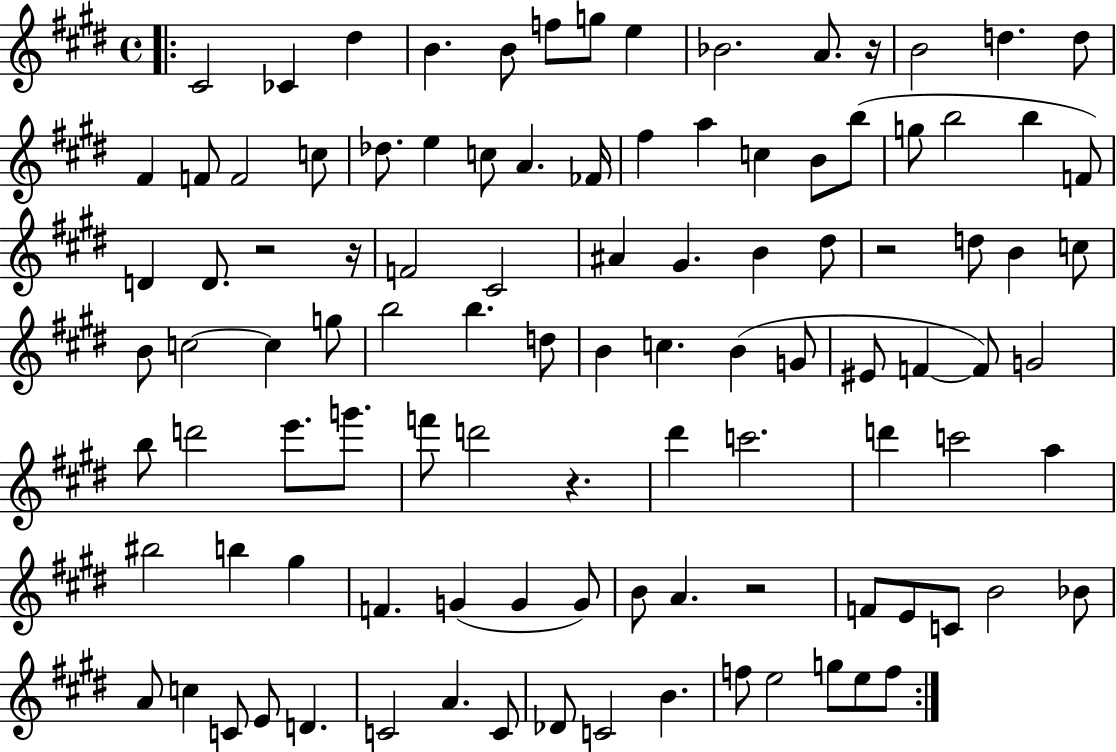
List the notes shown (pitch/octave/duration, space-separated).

C#4/h Cb4/q D#5/q B4/q. B4/e F5/e G5/e E5/q Bb4/h. A4/e. R/s B4/h D5/q. D5/e F#4/q F4/e F4/h C5/e Db5/e. E5/q C5/e A4/q. Fb4/s F#5/q A5/q C5/q B4/e B5/e G5/e B5/h B5/q F4/e D4/q D4/e. R/h R/s F4/h C#4/h A#4/q G#4/q. B4/q D#5/e R/h D5/e B4/q C5/e B4/e C5/h C5/q G5/e B5/h B5/q. D5/e B4/q C5/q. B4/q G4/e E#4/e F4/q F4/e G4/h B5/e D6/h E6/e. G6/e. F6/e D6/h R/q. D#6/q C6/h. D6/q C6/h A5/q B#5/h B5/q G#5/q F4/q. G4/q G4/q G4/e B4/e A4/q. R/h F4/e E4/e C4/e B4/h Bb4/e A4/e C5/q C4/e E4/e D4/q. C4/h A4/q. C4/e Db4/e C4/h B4/q. F5/e E5/h G5/e E5/e F5/e